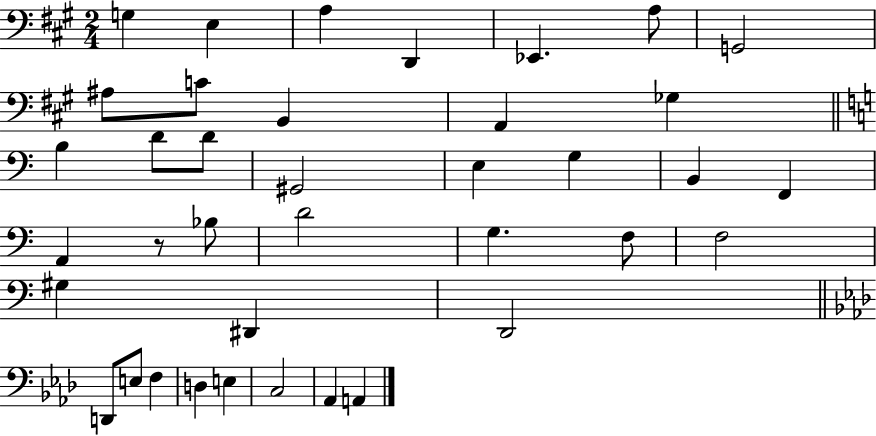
G3/q E3/q A3/q D2/q Eb2/q. A3/e G2/h A#3/e C4/e B2/q A2/q Gb3/q B3/q D4/e D4/e G#2/h E3/q G3/q B2/q F2/q A2/q R/e Bb3/e D4/h G3/q. F3/e F3/h G#3/q D#2/q D2/h D2/e E3/e F3/q D3/q E3/q C3/h Ab2/q A2/q